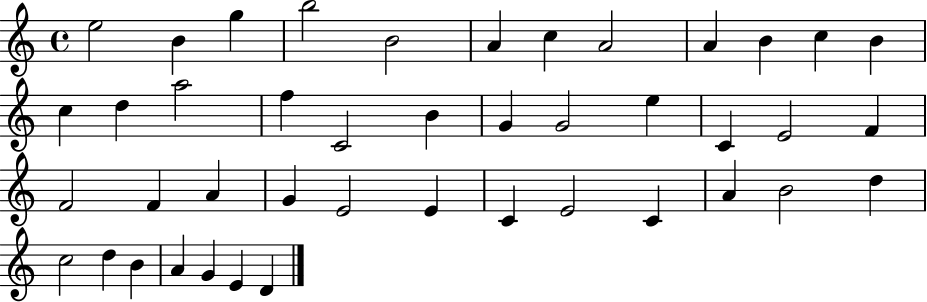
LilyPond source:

{
  \clef treble
  \time 4/4
  \defaultTimeSignature
  \key c \major
  e''2 b'4 g''4 | b''2 b'2 | a'4 c''4 a'2 | a'4 b'4 c''4 b'4 | \break c''4 d''4 a''2 | f''4 c'2 b'4 | g'4 g'2 e''4 | c'4 e'2 f'4 | \break f'2 f'4 a'4 | g'4 e'2 e'4 | c'4 e'2 c'4 | a'4 b'2 d''4 | \break c''2 d''4 b'4 | a'4 g'4 e'4 d'4 | \bar "|."
}